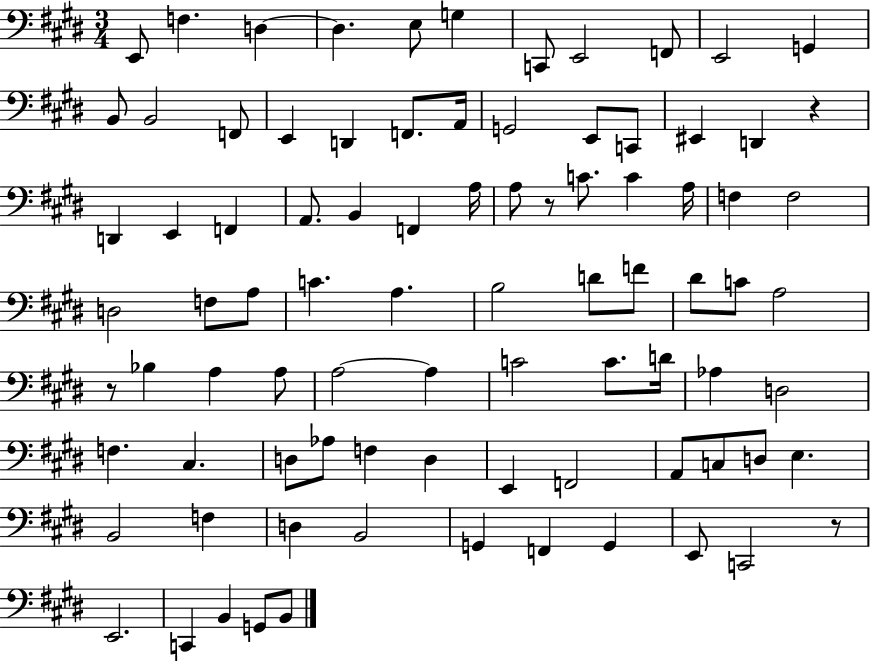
X:1
T:
M:3/4
L:1/8
K:E clef=bass
E,, =F,3 =D,2- | =D,3 E, =G,2 | =C,, E,,4 =F,, | E,,4 =G,,2 |
B,, B,,4 =F,, | E,,2 =D,,2 =F,,3/2 A,,/2 | =G,,4 E,, =C,, | ^E,,2 =D,,2 z2 |
=D,,2 E,,2 =F,,2 | A,,3/2 B,,2 =F,,2 A,/2 | A, z =C3/2 =C2 A,/2 | =F,2 =F,4 |
=D,4 =F, A, | =C3 A,3 | B,4 =D =F | D =C A,4 |
z _B,2 A,2 A, | A,4- A,2 | =C4 =C3/2 =D/2 | _A,2 =D,4 |
=F,3 C,3 | =D, _A, =F,2 =D,2 | E,,2 =F,,4 | A,, =C, =D, E,3 |
B,,4 =F,2 | =D,2 B,,4 | =G,,2 =F,,2 =G,,2 | E,, =C,,4 z |
E,,6 | =C,,2 B,,2 =G,, B,, |]